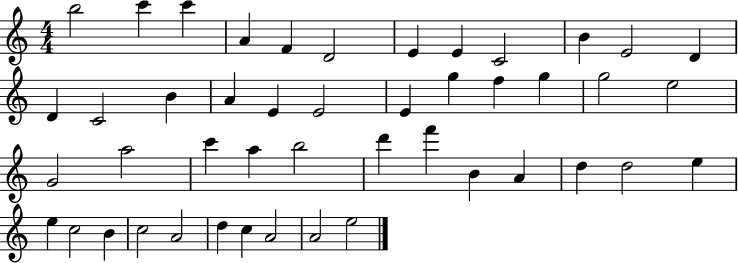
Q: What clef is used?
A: treble